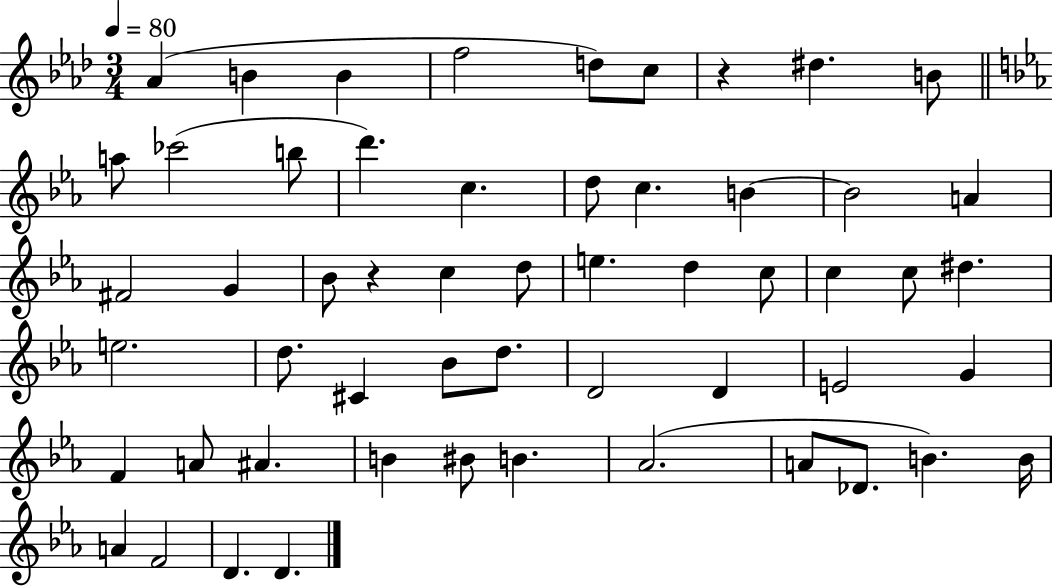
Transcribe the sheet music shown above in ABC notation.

X:1
T:
M:3/4
L:1/8
Q:1/4=80
K:Ab
(A2 =B2 =B2 | f4 =d) c | z2 ^d3 =B ||
K:Eb
=a (_c'4 =b | d'3) c3 | d c3 =B2- | =B4 =A2 |
^F4 G2 | B z2 c2 d | =e3 d2 c | c2 c ^d3 |
=e6 | d3/2 ^C2 B d3/2 | D4 D2 | =E4 G2 |
F2 =A ^A3 | =B2 ^B =B3 | (A6 | =A _D3/2 =B3) =B/2 |
=A2 F4 | D3 D3 |]